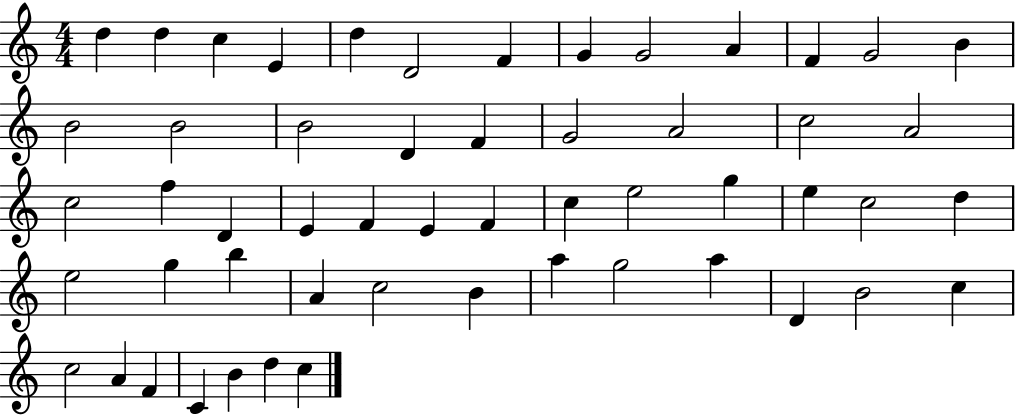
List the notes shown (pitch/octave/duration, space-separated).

D5/q D5/q C5/q E4/q D5/q D4/h F4/q G4/q G4/h A4/q F4/q G4/h B4/q B4/h B4/h B4/h D4/q F4/q G4/h A4/h C5/h A4/h C5/h F5/q D4/q E4/q F4/q E4/q F4/q C5/q E5/h G5/q E5/q C5/h D5/q E5/h G5/q B5/q A4/q C5/h B4/q A5/q G5/h A5/q D4/q B4/h C5/q C5/h A4/q F4/q C4/q B4/q D5/q C5/q